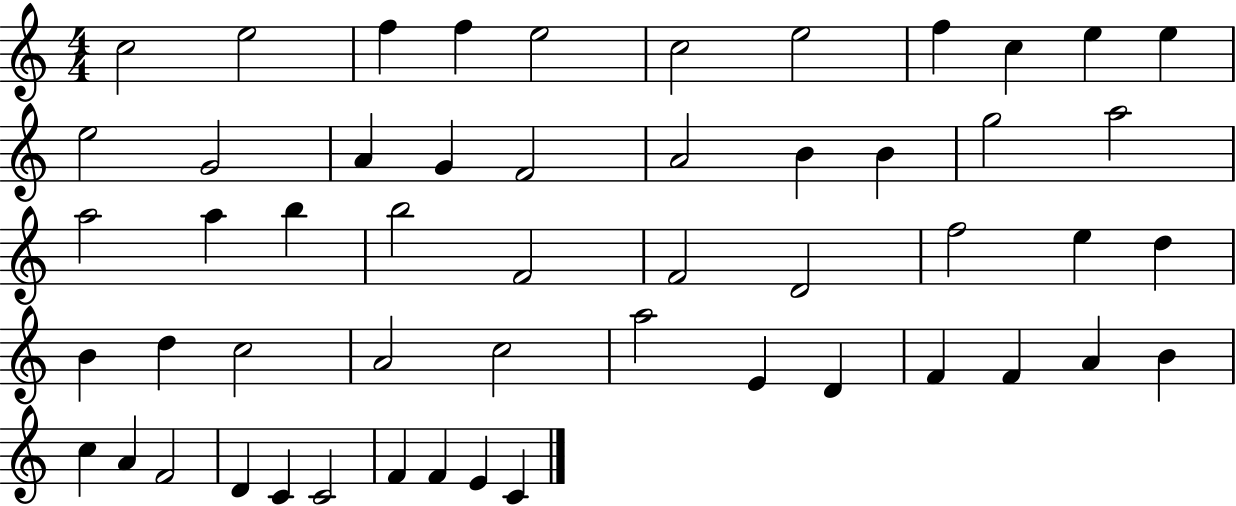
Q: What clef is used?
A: treble